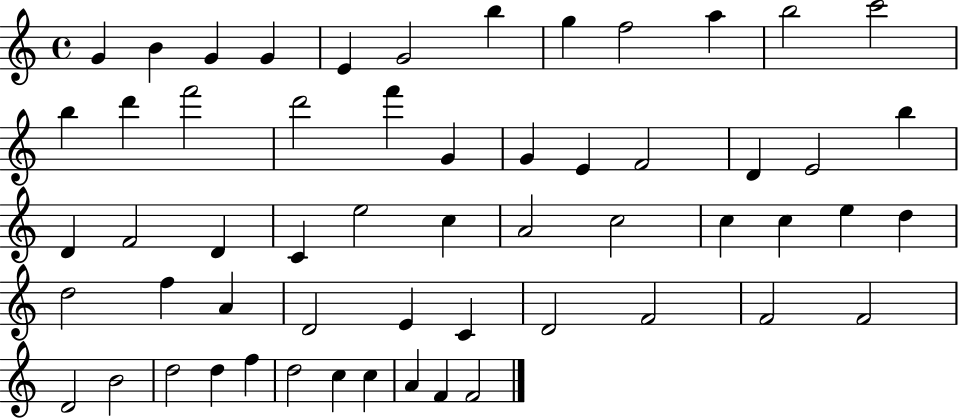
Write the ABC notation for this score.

X:1
T:
M:C
L:1/8
K:C
G2 B2 G2 G2 | E2 G4 b2 | g2 f4 a2 | b4 c'4 |
b2 d'2 f'4 | d'4 f'2 G2 | G2 E2 F4 | D2 E4 b2 |
D2 F4 D2 | C2 e4 c2 | A4 c4 | c2 c2 e2 d2 |
d4 f2 A2 | D4 E2 C2 | D4 F4 | F4 F4 |
D4 B4 | d4 d2 f2 | d4 c2 c2 | A2 F2 F4 |]